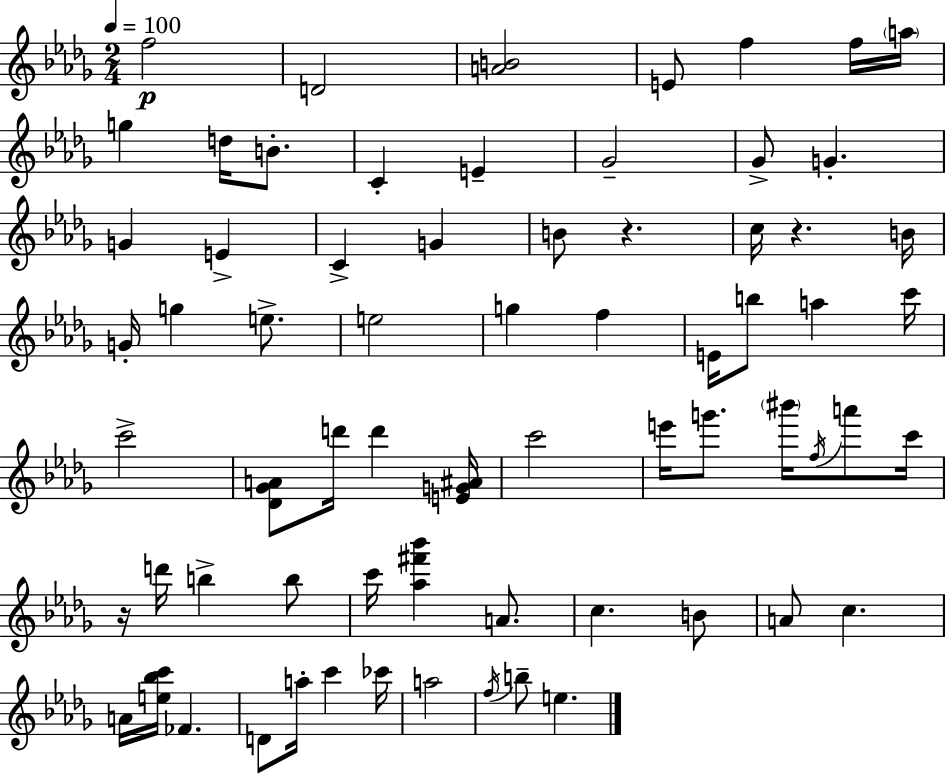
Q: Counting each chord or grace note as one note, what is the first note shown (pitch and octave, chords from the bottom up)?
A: F5